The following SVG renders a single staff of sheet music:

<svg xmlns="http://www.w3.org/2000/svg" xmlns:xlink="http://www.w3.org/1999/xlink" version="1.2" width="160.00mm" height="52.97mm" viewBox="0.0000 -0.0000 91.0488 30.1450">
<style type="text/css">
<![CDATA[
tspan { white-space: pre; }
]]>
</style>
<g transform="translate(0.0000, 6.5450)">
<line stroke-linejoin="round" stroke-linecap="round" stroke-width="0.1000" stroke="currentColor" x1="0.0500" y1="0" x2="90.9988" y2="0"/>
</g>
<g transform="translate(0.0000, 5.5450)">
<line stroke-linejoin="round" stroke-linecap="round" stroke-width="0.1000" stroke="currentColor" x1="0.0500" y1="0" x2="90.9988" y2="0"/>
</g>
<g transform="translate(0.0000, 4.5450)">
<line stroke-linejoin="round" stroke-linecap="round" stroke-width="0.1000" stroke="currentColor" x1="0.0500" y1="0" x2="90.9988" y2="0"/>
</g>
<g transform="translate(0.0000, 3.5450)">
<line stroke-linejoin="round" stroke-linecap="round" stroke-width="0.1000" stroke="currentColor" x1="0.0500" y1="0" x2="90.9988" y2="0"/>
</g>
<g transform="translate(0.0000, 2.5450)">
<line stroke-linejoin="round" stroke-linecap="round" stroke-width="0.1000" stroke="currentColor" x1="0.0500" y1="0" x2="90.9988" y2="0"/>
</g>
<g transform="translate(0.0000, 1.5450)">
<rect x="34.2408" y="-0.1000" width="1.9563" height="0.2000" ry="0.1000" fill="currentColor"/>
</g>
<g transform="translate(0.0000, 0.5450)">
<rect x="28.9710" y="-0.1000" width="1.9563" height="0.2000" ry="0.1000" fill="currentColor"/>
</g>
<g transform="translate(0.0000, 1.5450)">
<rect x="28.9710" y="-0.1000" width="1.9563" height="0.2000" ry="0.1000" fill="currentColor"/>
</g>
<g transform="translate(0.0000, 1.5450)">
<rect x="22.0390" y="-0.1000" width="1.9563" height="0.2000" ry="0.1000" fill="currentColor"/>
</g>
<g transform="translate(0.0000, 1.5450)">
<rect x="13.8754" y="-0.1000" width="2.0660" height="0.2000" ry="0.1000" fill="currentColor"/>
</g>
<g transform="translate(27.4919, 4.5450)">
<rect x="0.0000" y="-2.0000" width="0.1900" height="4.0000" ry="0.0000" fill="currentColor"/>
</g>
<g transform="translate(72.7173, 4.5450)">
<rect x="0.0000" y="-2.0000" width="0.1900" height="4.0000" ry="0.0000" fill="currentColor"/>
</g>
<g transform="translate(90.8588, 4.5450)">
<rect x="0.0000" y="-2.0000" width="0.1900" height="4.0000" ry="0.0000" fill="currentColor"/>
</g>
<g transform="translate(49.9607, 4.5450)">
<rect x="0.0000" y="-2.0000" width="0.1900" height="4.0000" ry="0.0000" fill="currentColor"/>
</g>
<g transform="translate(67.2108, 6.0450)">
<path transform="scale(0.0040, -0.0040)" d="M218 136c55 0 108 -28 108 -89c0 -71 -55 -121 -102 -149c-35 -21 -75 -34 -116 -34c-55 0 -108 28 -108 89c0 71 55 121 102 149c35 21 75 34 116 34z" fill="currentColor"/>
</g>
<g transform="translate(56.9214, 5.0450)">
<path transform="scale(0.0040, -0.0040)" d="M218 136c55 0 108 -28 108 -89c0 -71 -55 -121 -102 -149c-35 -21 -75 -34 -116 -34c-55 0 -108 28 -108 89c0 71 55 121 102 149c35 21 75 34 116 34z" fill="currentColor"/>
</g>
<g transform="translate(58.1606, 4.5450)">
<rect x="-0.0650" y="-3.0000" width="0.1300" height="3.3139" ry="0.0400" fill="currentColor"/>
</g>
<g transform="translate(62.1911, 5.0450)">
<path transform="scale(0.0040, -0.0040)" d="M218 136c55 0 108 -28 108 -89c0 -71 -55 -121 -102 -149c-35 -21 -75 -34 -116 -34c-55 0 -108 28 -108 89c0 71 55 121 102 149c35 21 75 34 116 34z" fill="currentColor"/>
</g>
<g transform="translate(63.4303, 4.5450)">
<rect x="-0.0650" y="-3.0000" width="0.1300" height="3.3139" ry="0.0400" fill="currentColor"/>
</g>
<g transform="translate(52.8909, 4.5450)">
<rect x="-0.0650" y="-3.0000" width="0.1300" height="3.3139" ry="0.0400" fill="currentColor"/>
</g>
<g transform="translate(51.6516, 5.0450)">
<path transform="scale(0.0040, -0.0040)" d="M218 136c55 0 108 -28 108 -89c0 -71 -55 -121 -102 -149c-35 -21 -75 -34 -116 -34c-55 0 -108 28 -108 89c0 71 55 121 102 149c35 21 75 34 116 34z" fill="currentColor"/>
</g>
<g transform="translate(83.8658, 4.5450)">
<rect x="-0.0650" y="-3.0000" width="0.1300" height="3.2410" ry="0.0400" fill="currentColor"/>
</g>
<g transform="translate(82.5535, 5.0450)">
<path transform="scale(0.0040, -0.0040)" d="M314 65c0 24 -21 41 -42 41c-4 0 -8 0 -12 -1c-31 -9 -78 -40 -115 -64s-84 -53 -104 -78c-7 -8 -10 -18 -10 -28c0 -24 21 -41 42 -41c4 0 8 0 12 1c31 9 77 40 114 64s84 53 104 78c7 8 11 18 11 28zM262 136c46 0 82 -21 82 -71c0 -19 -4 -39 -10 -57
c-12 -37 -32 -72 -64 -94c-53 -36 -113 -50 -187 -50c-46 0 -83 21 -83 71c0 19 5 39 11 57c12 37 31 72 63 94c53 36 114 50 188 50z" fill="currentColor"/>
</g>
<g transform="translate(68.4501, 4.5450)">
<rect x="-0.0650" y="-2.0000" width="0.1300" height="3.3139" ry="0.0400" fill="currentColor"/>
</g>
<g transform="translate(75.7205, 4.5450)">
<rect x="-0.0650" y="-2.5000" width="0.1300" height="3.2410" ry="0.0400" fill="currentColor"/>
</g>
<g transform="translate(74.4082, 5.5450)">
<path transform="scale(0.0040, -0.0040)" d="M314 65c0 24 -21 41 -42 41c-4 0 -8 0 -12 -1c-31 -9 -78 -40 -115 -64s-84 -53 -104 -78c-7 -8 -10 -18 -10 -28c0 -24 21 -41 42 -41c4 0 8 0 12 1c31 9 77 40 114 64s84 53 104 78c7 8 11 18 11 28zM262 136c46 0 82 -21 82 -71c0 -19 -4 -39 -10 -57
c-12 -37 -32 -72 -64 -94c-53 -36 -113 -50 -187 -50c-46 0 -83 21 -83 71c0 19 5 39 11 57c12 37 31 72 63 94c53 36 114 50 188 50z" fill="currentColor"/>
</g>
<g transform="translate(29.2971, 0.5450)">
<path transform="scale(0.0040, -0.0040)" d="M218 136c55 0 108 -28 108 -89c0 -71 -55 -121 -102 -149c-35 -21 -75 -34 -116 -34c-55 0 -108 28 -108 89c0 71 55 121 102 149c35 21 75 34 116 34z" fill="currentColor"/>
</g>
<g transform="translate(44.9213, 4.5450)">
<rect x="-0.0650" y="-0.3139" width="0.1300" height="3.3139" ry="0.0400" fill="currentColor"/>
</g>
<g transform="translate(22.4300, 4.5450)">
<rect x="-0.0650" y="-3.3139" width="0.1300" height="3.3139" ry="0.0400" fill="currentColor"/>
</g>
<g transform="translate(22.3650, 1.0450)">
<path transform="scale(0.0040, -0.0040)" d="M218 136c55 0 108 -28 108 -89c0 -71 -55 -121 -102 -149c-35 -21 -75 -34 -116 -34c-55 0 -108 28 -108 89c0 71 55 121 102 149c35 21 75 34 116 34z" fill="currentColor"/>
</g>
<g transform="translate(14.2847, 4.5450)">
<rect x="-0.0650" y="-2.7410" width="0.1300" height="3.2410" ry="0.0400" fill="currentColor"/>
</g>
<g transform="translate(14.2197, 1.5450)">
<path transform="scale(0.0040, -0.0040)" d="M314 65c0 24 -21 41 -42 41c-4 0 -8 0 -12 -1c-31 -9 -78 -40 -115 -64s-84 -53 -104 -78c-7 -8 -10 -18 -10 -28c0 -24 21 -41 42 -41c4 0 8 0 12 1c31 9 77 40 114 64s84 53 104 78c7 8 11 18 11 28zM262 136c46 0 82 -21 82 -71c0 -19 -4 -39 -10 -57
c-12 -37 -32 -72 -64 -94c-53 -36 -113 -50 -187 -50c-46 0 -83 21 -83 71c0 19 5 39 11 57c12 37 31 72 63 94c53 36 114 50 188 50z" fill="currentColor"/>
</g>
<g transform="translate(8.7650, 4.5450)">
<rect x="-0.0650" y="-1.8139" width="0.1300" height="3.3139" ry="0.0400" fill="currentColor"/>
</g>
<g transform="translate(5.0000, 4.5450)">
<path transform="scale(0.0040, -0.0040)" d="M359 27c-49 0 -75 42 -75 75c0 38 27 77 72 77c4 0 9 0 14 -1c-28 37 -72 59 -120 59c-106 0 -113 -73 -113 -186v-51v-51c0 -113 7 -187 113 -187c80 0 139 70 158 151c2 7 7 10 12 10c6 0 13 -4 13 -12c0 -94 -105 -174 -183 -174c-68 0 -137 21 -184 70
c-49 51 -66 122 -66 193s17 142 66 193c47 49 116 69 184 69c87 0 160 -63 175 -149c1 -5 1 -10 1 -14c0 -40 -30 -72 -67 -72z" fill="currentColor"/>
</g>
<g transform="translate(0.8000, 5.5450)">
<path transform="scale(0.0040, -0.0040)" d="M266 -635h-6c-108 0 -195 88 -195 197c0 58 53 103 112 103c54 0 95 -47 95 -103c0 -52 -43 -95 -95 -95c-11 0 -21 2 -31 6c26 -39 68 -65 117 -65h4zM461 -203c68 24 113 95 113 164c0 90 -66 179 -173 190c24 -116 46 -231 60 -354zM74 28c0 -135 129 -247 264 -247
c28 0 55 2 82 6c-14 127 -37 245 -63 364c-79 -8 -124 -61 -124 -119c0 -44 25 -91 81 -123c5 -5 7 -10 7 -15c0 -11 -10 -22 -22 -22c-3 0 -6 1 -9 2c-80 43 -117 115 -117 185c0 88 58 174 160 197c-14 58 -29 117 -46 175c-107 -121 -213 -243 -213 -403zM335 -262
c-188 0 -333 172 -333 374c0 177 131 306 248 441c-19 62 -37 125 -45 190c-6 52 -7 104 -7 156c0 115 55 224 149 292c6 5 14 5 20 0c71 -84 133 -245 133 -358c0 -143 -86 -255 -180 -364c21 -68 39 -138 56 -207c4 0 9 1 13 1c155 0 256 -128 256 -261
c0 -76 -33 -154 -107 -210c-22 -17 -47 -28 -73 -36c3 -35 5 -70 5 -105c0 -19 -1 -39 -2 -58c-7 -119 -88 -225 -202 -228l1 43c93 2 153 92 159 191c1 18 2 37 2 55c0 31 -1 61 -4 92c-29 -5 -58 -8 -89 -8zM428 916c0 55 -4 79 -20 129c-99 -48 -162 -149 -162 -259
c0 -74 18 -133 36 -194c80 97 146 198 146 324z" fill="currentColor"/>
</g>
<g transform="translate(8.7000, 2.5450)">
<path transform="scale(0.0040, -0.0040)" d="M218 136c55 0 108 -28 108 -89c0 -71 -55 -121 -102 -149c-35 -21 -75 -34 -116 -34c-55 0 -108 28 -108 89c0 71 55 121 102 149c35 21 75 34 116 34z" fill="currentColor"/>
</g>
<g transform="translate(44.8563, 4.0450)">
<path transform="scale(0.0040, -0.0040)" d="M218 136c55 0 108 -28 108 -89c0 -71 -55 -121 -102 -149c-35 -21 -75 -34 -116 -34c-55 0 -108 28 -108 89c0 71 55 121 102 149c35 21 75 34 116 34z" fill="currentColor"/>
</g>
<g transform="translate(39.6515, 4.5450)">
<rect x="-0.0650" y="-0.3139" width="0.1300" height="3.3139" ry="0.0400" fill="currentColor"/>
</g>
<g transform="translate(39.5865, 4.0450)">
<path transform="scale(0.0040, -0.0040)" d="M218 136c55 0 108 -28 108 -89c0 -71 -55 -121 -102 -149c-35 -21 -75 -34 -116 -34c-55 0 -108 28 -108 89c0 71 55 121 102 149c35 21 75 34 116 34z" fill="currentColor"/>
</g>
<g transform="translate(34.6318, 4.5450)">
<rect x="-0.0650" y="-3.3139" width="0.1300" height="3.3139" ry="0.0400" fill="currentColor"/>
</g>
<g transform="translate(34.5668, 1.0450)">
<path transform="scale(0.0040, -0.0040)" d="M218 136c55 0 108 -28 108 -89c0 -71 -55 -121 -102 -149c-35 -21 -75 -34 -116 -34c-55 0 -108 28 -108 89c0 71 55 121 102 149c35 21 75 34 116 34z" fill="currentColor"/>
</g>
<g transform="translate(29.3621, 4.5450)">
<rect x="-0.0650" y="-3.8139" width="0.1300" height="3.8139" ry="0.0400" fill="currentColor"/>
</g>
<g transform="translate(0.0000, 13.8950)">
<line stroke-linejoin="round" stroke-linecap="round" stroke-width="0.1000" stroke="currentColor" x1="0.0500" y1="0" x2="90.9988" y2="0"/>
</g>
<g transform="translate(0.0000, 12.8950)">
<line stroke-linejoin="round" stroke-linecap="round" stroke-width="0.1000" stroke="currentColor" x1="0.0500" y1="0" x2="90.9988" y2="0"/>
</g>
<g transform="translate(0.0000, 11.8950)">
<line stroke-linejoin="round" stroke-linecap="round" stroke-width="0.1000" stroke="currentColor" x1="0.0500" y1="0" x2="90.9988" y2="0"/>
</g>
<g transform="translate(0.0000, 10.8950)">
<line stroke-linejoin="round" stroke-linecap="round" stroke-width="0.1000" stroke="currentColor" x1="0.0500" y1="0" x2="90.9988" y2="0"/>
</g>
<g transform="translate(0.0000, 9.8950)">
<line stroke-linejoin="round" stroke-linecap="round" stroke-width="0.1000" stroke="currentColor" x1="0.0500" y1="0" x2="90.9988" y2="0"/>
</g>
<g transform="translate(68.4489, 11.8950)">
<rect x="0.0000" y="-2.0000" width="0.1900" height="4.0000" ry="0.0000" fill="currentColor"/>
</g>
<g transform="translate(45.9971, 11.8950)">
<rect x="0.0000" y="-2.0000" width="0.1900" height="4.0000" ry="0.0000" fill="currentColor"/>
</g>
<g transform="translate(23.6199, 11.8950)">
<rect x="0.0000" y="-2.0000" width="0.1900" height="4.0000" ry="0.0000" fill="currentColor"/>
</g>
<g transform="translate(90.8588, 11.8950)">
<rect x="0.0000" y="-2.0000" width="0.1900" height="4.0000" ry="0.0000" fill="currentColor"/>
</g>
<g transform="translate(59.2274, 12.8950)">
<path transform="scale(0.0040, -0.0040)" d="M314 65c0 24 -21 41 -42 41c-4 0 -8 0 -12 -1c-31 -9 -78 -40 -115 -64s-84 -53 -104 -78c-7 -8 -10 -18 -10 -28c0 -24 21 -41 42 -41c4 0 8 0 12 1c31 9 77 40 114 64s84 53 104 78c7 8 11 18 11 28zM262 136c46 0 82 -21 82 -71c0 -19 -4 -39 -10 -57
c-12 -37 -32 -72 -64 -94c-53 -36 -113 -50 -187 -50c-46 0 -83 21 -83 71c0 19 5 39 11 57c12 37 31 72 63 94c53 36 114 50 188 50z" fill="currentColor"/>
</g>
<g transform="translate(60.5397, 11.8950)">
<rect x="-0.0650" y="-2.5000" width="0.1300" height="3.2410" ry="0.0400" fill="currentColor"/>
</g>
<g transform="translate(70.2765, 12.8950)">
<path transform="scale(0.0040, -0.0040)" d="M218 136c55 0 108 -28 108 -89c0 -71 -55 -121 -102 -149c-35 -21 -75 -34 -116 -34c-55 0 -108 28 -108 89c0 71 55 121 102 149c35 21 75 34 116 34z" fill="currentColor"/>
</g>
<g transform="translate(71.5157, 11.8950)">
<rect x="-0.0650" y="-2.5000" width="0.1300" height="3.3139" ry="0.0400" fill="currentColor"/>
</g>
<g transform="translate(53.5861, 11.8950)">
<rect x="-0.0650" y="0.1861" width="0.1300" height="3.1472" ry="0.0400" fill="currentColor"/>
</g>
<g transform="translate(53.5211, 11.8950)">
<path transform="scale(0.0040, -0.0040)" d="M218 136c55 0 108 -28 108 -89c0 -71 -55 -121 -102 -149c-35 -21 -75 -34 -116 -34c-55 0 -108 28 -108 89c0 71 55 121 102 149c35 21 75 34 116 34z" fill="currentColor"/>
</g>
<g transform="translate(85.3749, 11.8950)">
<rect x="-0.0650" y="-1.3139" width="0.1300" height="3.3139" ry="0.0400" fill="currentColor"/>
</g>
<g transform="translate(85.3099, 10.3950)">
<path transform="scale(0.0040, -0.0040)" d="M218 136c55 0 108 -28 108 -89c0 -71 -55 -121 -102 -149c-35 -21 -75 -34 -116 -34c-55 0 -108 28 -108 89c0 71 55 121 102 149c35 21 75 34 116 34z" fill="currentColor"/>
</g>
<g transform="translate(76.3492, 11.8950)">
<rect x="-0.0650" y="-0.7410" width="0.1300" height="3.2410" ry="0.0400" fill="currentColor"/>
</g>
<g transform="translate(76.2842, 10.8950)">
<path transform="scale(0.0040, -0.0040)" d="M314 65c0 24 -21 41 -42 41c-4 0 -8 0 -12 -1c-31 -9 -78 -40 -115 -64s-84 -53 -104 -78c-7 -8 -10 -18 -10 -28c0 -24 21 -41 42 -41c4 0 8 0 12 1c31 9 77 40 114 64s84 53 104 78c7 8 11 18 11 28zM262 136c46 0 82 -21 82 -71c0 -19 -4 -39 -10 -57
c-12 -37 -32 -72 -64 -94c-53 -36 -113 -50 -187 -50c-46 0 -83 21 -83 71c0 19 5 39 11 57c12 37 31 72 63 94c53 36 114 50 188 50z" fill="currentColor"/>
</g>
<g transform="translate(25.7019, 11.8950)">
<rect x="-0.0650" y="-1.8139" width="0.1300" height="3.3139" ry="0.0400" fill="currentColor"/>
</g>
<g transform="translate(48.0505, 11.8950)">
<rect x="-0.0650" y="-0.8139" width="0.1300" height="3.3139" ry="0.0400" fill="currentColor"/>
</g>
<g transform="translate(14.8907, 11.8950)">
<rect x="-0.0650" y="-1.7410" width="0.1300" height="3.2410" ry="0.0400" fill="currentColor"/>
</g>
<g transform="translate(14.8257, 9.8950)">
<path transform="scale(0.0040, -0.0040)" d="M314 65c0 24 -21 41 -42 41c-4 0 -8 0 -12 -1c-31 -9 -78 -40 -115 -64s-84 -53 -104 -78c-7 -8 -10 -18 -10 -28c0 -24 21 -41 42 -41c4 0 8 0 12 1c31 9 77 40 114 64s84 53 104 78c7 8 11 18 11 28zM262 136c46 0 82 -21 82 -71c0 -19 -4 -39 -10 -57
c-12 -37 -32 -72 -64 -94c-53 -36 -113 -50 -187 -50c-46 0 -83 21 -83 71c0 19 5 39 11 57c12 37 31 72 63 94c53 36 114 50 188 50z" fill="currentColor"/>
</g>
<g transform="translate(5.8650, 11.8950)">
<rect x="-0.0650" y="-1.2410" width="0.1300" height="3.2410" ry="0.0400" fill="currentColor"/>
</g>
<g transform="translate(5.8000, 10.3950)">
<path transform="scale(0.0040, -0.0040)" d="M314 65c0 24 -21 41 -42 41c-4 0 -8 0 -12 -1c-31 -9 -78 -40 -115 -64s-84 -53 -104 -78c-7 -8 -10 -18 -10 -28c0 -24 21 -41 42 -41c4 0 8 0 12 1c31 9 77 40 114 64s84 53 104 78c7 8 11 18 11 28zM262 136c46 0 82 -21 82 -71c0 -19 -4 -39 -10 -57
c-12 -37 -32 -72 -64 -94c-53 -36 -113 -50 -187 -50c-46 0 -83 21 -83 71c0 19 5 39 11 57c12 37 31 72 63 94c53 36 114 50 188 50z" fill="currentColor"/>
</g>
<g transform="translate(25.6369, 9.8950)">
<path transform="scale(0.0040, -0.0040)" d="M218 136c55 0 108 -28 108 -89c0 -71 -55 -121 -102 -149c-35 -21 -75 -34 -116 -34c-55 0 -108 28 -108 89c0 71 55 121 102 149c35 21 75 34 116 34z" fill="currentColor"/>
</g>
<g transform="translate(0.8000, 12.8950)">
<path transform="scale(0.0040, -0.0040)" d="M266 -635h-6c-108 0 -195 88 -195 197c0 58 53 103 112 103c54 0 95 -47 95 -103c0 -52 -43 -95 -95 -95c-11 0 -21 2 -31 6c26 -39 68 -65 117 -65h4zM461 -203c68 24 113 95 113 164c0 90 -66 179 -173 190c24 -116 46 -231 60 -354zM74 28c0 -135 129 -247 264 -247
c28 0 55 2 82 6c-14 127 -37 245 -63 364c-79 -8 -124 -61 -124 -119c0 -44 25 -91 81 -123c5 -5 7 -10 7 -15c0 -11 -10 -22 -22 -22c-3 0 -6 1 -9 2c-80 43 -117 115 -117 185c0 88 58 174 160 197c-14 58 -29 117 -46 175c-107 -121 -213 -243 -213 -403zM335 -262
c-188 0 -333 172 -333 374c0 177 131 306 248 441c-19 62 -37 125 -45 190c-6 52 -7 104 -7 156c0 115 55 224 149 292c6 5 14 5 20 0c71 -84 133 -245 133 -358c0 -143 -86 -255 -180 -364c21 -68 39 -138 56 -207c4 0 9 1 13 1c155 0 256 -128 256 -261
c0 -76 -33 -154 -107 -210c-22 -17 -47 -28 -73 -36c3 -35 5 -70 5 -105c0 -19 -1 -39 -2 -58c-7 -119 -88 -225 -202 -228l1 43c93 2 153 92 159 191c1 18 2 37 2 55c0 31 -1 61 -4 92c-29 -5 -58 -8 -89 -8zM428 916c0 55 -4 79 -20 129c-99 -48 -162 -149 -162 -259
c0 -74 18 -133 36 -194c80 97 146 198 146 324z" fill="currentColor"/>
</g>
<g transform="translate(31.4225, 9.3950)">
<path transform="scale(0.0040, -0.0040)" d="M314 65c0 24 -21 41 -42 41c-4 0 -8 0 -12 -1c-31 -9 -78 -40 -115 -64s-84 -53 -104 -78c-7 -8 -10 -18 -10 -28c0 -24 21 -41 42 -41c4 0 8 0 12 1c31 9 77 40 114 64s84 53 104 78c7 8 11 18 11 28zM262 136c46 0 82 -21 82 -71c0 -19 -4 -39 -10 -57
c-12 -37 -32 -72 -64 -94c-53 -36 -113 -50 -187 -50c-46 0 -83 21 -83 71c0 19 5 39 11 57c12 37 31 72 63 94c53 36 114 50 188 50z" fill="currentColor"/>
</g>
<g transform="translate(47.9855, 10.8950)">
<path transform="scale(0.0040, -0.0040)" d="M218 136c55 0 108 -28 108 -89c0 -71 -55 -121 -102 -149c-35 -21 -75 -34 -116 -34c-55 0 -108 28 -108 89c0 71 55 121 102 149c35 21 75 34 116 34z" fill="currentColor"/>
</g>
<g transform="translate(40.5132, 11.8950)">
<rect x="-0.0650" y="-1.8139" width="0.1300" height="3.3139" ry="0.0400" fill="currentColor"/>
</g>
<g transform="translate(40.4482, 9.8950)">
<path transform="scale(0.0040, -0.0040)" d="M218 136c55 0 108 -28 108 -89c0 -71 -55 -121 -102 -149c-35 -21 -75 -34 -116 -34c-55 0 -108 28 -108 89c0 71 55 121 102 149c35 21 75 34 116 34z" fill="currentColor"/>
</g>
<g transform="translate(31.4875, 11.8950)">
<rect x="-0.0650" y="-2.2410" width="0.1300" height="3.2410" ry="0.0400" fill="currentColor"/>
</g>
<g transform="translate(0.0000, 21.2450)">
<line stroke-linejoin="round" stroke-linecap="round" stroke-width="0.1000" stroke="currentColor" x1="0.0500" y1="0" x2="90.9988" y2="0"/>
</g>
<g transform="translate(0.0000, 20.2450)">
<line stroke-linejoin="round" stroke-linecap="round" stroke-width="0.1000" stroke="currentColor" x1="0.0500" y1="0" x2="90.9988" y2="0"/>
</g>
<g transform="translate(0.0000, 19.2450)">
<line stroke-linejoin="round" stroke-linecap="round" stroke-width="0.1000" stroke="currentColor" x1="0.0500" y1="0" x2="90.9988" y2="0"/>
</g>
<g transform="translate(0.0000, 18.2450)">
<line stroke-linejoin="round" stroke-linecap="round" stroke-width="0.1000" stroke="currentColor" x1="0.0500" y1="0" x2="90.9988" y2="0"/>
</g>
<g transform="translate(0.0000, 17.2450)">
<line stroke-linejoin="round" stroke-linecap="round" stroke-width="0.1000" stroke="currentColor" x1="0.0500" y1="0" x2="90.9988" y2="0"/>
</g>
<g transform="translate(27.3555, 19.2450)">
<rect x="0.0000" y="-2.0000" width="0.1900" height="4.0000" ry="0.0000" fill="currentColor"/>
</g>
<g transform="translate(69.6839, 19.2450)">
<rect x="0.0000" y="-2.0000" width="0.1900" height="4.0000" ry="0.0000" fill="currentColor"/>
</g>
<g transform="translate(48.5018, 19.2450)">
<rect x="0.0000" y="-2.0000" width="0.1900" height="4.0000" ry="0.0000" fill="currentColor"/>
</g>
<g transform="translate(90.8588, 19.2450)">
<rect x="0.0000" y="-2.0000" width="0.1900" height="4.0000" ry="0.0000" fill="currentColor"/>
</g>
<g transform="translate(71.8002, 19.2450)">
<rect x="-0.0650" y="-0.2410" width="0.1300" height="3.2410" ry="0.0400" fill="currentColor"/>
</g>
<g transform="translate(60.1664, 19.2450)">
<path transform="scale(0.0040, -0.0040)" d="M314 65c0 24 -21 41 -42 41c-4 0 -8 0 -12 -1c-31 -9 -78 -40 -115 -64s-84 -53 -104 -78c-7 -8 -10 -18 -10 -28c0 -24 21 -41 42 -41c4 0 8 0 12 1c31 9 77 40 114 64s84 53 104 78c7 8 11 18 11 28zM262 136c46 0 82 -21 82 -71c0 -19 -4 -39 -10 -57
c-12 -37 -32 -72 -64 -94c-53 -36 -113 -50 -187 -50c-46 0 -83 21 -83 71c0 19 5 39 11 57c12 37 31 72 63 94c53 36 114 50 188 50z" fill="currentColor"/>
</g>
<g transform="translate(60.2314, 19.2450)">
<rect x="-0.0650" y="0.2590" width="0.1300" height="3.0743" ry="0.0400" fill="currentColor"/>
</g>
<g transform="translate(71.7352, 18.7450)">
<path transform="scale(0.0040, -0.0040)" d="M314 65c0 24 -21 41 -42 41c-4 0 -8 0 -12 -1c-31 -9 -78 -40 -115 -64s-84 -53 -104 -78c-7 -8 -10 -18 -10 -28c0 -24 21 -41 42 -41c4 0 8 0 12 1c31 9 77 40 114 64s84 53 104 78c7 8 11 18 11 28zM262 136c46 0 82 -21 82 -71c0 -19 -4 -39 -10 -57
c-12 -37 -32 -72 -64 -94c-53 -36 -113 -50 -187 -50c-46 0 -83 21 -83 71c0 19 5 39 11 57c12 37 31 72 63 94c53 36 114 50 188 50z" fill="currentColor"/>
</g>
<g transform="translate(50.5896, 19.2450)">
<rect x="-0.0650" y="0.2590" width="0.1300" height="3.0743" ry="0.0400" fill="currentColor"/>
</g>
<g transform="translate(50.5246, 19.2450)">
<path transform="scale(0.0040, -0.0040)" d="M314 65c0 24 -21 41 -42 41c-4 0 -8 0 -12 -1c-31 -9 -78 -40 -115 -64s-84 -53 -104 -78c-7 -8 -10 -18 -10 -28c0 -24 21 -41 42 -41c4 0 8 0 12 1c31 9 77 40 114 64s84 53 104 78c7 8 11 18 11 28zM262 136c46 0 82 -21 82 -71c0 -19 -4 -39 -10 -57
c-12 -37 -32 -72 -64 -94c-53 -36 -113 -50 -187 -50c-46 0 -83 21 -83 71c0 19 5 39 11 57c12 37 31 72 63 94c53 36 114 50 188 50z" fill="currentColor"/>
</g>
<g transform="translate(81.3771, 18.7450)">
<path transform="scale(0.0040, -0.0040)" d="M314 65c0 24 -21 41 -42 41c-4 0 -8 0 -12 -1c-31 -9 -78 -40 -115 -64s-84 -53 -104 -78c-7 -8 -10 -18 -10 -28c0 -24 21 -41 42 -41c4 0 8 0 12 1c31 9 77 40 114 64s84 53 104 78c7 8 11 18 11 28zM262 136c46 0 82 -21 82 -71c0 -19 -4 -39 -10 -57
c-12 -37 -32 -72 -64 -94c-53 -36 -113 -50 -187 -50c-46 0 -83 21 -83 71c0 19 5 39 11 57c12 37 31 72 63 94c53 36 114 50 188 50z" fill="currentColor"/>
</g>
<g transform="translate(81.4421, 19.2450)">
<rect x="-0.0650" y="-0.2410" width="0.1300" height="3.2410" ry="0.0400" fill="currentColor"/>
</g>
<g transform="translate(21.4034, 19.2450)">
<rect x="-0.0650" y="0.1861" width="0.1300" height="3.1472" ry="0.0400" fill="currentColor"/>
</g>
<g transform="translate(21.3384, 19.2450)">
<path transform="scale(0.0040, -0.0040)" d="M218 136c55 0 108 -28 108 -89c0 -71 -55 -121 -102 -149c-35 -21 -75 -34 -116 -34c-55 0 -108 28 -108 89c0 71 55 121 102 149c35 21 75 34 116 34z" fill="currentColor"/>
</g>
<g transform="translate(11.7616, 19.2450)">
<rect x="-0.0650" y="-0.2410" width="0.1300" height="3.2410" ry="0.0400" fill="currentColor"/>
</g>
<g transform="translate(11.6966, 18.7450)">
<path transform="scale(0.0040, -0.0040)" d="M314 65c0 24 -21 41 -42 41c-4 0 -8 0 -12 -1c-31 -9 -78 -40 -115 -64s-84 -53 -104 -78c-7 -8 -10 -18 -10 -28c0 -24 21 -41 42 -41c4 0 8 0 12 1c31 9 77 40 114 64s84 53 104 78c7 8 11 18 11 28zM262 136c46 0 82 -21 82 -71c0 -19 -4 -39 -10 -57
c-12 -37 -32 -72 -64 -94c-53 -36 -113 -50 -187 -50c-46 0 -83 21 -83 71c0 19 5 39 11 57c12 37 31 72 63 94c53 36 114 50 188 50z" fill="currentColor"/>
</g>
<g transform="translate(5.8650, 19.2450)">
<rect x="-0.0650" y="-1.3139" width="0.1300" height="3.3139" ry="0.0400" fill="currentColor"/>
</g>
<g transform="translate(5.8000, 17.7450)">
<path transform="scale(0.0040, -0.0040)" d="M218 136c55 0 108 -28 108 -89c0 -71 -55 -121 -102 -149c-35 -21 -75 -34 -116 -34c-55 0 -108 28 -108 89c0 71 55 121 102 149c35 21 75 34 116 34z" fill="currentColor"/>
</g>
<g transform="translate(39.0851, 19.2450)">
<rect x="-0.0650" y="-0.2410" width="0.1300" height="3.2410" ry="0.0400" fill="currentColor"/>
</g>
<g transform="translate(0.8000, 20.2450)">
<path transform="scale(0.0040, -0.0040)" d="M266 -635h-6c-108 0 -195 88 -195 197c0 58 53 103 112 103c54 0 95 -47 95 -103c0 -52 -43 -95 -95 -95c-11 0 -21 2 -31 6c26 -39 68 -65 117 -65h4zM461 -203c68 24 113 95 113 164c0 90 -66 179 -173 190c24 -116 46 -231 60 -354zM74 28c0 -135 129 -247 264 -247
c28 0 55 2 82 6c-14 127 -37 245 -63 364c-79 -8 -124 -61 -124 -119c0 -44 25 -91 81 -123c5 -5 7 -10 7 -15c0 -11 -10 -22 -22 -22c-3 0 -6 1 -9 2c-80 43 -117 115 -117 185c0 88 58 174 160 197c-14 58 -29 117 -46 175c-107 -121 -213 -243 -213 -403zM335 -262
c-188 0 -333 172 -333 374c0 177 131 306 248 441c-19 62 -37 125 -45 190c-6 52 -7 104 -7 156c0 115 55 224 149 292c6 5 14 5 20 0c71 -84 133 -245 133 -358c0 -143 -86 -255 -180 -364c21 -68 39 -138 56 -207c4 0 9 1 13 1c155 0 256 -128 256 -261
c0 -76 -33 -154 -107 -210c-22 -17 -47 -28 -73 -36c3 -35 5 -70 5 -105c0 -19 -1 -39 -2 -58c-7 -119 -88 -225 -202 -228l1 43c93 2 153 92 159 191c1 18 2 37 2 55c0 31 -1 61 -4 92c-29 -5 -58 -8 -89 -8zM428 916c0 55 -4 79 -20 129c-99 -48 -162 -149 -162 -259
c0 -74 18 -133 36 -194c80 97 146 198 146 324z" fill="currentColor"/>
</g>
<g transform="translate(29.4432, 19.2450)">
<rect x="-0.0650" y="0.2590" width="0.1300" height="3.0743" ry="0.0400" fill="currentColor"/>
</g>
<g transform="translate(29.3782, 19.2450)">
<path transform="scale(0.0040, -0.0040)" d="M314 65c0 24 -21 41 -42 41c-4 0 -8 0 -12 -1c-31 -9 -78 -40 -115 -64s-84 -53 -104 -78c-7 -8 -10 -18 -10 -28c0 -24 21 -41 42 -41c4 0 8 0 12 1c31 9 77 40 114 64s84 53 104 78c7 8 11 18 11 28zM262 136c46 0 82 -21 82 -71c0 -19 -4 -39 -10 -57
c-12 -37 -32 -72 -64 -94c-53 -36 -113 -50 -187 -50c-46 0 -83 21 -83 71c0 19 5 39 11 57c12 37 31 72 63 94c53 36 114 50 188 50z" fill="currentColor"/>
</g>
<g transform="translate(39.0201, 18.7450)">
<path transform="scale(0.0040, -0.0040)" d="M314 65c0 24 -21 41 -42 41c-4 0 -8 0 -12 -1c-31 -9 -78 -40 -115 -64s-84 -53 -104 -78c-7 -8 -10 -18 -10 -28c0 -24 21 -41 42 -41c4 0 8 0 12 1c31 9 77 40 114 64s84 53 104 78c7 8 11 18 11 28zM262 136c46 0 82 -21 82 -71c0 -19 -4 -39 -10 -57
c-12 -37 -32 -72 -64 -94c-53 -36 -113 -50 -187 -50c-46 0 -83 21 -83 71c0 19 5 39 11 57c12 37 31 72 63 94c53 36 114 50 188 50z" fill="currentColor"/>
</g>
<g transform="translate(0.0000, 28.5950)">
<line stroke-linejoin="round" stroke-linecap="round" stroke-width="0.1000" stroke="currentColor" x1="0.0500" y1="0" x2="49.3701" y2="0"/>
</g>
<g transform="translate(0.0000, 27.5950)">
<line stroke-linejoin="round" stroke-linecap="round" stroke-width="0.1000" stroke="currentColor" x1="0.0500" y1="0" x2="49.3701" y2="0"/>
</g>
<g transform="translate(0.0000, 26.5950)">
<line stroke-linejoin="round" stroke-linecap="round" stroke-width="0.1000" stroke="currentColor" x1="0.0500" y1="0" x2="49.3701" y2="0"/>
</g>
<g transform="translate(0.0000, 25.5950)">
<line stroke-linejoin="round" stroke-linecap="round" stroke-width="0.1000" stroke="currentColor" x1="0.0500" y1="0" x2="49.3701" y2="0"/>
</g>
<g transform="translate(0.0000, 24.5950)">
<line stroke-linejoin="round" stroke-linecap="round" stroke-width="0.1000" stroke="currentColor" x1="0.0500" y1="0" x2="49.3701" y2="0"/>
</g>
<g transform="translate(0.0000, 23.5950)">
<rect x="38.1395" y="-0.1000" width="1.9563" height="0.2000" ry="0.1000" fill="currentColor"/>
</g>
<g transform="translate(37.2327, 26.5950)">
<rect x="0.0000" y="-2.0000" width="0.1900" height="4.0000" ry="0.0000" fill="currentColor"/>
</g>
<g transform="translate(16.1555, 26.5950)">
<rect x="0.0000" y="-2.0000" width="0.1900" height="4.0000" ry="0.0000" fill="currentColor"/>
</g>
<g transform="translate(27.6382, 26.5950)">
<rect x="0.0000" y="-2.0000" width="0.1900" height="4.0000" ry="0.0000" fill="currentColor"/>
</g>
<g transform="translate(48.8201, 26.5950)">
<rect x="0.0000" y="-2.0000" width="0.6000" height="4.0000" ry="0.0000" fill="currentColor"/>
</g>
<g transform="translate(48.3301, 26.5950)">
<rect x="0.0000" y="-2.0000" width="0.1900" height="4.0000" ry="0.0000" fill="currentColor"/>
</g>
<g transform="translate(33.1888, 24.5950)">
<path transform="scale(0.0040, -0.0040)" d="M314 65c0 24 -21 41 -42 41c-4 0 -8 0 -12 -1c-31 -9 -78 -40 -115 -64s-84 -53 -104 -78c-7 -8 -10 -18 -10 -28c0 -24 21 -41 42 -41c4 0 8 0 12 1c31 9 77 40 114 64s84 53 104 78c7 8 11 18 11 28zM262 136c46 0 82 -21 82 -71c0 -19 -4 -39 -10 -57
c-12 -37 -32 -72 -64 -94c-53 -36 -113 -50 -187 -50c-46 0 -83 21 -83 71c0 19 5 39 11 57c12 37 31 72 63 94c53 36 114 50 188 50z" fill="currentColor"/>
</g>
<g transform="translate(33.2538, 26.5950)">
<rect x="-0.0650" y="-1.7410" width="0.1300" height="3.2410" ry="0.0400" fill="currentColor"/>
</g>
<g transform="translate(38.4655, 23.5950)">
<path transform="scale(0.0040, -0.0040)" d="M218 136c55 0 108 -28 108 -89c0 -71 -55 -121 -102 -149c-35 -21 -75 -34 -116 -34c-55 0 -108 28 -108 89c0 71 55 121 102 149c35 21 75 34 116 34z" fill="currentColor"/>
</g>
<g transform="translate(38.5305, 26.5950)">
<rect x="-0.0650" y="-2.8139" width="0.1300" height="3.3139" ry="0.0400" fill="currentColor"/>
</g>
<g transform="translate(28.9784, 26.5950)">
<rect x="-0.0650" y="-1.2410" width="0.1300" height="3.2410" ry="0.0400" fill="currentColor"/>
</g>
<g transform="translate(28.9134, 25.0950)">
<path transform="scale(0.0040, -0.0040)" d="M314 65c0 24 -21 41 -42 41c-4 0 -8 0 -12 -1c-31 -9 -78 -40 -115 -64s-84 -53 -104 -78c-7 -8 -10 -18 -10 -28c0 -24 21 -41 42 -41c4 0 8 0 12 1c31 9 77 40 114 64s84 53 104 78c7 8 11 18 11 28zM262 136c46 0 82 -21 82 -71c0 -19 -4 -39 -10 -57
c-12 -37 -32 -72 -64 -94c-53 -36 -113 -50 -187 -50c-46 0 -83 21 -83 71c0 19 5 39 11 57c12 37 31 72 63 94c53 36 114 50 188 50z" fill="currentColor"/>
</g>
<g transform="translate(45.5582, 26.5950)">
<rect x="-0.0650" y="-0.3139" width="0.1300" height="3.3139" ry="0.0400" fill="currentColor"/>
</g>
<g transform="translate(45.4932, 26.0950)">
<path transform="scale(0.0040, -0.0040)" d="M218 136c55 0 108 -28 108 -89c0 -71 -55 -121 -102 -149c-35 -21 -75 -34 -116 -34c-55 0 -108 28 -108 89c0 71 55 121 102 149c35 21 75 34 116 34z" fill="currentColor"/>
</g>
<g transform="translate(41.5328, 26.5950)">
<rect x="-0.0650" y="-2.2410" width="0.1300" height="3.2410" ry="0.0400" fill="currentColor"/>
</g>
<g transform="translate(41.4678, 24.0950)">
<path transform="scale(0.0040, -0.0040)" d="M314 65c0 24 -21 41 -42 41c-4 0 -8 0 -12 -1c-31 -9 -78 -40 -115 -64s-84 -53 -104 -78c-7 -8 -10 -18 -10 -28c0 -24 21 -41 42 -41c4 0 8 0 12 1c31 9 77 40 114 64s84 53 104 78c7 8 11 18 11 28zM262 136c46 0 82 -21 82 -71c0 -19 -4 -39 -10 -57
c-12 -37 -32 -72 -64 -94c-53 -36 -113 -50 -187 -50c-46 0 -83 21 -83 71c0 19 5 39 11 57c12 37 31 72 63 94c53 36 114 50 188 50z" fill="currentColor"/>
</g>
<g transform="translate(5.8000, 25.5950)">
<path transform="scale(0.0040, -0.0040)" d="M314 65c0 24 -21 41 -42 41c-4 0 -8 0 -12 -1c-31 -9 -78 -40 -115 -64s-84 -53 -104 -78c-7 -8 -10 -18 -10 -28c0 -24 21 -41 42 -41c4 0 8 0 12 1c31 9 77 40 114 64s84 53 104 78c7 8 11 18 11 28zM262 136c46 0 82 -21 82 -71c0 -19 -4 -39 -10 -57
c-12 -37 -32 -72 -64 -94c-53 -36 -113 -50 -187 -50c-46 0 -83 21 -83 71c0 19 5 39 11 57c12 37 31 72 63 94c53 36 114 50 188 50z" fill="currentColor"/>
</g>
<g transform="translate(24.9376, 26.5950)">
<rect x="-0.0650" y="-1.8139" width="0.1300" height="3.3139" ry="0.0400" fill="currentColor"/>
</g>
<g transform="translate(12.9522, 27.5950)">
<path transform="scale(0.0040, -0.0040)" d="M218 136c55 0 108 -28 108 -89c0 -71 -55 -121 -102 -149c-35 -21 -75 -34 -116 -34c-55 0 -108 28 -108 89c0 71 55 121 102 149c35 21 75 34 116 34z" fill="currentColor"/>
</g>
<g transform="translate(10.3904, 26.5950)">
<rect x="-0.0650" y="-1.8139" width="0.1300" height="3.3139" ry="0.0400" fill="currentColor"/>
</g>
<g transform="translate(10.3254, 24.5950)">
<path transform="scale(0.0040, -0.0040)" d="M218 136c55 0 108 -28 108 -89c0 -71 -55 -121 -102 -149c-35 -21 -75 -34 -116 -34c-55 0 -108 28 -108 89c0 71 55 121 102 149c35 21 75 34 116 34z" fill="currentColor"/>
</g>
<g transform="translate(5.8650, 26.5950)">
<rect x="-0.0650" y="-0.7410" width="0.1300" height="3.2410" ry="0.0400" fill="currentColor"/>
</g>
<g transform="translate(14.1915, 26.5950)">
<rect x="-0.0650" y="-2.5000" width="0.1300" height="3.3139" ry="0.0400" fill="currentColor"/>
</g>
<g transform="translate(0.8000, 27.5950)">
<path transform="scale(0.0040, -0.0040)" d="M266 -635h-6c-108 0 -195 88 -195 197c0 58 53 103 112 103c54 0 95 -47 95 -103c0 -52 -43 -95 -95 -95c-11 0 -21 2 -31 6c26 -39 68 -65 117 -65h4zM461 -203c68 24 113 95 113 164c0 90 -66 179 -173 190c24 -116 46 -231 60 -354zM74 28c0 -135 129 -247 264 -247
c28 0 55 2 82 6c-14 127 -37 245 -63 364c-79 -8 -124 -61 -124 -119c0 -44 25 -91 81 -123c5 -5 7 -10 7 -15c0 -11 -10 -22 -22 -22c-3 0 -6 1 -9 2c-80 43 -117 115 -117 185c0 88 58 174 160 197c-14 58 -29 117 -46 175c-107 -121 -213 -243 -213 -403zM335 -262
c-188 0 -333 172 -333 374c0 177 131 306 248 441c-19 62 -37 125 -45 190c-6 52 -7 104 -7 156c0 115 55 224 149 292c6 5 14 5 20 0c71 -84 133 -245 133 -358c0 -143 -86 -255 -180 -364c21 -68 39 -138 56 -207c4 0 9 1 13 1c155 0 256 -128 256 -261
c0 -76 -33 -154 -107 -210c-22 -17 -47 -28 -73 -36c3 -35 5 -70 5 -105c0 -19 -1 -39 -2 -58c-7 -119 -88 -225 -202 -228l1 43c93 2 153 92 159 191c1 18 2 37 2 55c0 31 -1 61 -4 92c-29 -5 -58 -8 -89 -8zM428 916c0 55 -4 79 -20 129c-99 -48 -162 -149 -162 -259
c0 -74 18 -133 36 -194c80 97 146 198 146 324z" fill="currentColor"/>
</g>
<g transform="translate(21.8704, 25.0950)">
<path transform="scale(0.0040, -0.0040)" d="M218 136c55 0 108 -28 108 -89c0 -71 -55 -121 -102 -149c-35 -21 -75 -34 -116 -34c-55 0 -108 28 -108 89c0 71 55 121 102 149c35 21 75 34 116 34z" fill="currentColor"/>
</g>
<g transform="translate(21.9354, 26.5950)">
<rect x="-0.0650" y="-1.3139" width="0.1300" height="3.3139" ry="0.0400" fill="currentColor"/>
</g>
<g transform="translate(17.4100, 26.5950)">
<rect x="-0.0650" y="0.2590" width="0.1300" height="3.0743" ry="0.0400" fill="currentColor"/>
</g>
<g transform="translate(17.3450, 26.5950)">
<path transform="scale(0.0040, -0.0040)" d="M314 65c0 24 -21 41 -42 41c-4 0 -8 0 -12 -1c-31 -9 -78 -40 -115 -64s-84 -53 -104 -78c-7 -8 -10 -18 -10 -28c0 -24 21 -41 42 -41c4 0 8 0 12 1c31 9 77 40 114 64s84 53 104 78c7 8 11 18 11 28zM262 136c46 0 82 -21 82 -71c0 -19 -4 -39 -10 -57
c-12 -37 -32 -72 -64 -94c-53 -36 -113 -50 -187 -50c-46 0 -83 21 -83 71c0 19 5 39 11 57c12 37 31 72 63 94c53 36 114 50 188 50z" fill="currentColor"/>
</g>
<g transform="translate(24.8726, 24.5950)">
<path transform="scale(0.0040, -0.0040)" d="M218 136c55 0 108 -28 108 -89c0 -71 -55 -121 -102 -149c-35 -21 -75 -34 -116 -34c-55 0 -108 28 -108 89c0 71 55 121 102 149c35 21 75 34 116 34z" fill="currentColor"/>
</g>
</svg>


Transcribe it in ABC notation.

X:1
T:
M:C
L:1/8
K:C
f2 a4 b2 | c'2 b2 c2 c2 | A2 A2 A2 F2 | G4 A4 |
e4 f4 | f2 g4 f2 | d2 B2 G4 | G2 d4 e2 |
e2 c4 B2 | B4 c4 | B4 B4 | c4 c4 |
d4 f2 G2 | B4 e2 f2 | e4 f4 | a2 g4 c2 |]